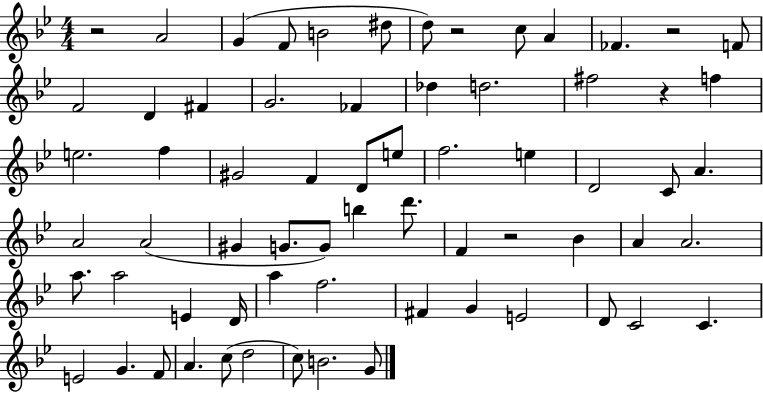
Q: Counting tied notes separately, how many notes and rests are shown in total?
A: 67